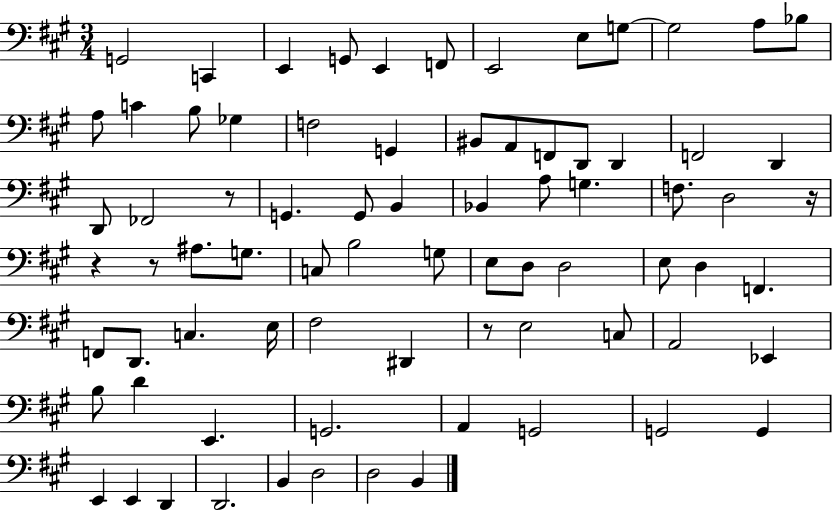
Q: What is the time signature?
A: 3/4